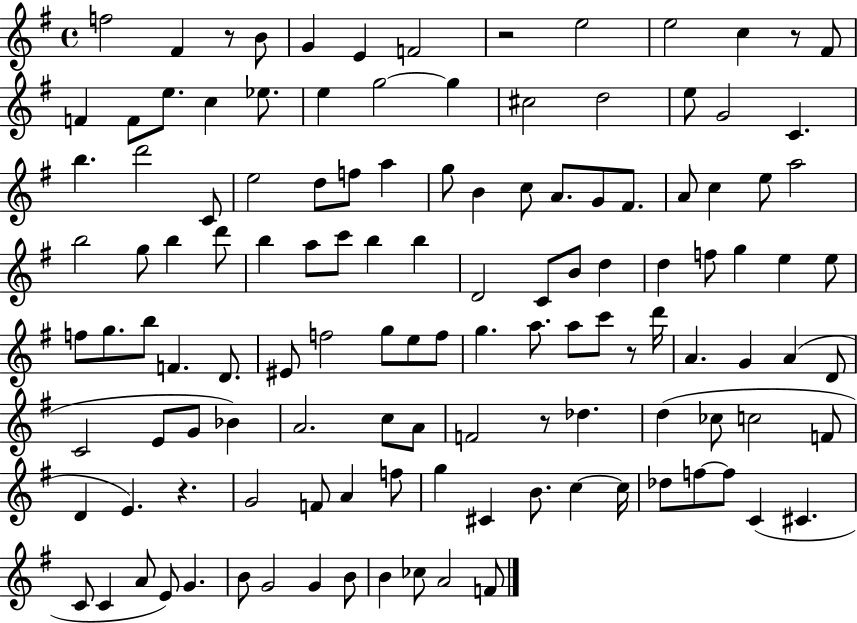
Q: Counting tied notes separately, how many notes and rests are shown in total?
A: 125